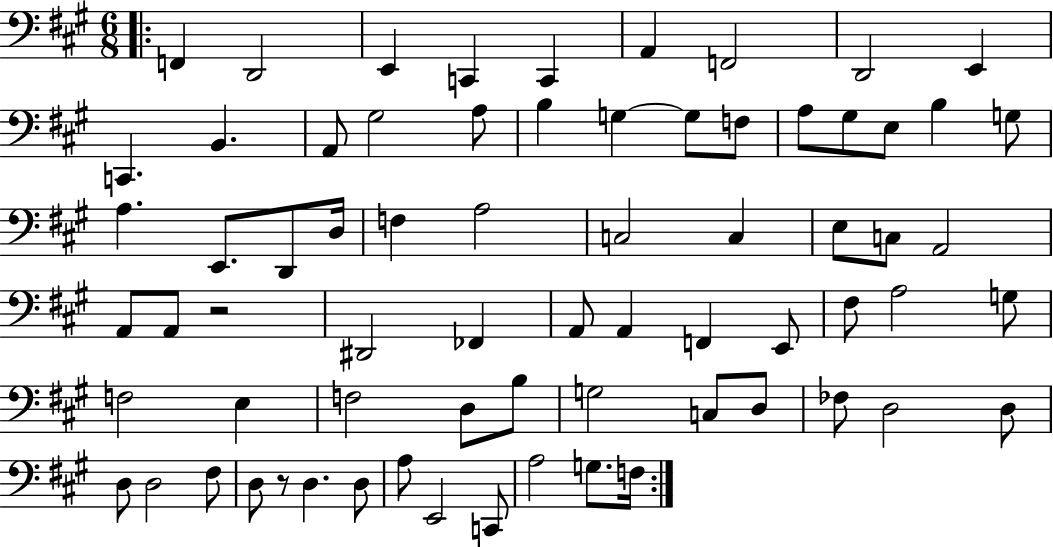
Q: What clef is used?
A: bass